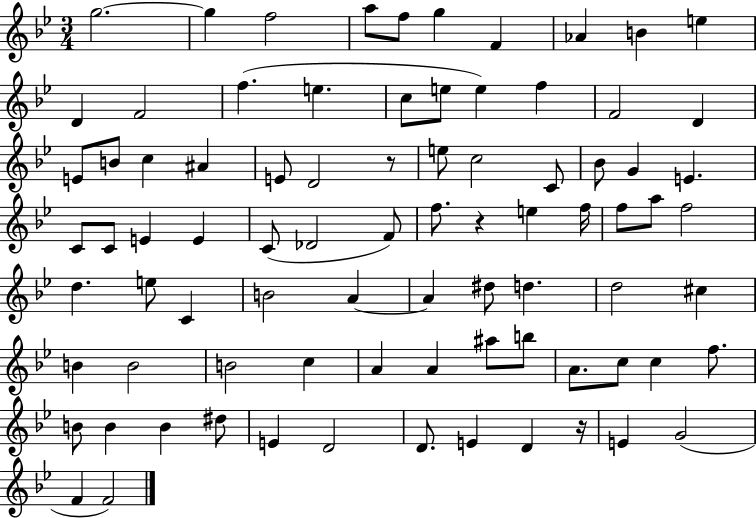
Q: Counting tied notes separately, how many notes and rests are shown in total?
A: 83